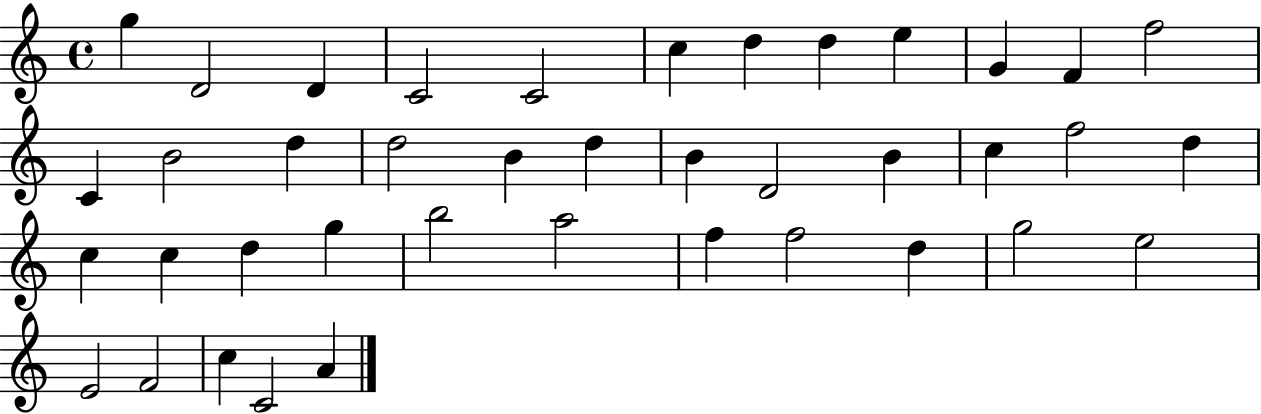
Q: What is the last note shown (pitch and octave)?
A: A4